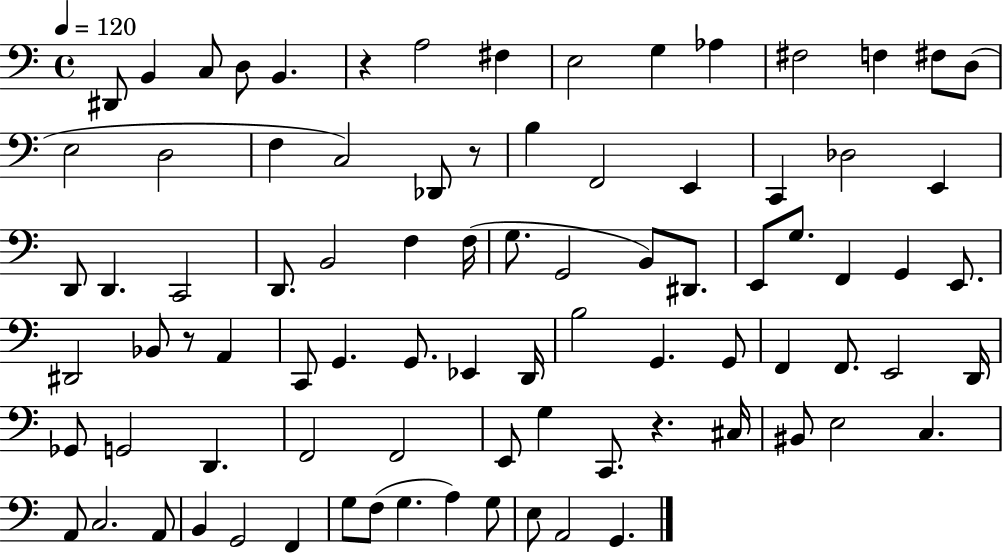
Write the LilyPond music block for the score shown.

{
  \clef bass
  \time 4/4
  \defaultTimeSignature
  \key c \major
  \tempo 4 = 120
  dis,8 b,4 c8 d8 b,4. | r4 a2 fis4 | e2 g4 aes4 | fis2 f4 fis8 d8( | \break e2 d2 | f4 c2) des,8 r8 | b4 f,2 e,4 | c,4 des2 e,4 | \break d,8 d,4. c,2 | d,8. b,2 f4 f16( | g8. g,2 b,8) dis,8. | e,8 g8. f,4 g,4 e,8. | \break dis,2 bes,8 r8 a,4 | c,8 g,4. g,8. ees,4 d,16 | b2 g,4. g,8 | f,4 f,8. e,2 d,16 | \break ges,8 g,2 d,4. | f,2 f,2 | e,8 g4 c,8. r4. cis16 | bis,8 e2 c4. | \break a,8 c2. a,8 | b,4 g,2 f,4 | g8 f8( g4. a4) g8 | e8 a,2 g,4. | \break \bar "|."
}